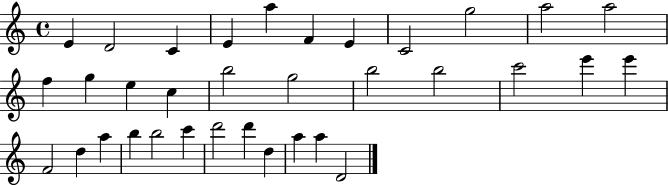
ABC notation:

X:1
T:
M:C
L:1/8
K:C
E2 D4 C2 | E2 a2 F2 E2 | C4 g4 | a4 a4 |
f2 g2 e2 c2 | b4 g4 | b4 b4 | c'4 e'2 e'2 |
F4 d2 a2 | b2 b4 c'2 | d'4 d'2 d2 | a2 a2 D4 |]